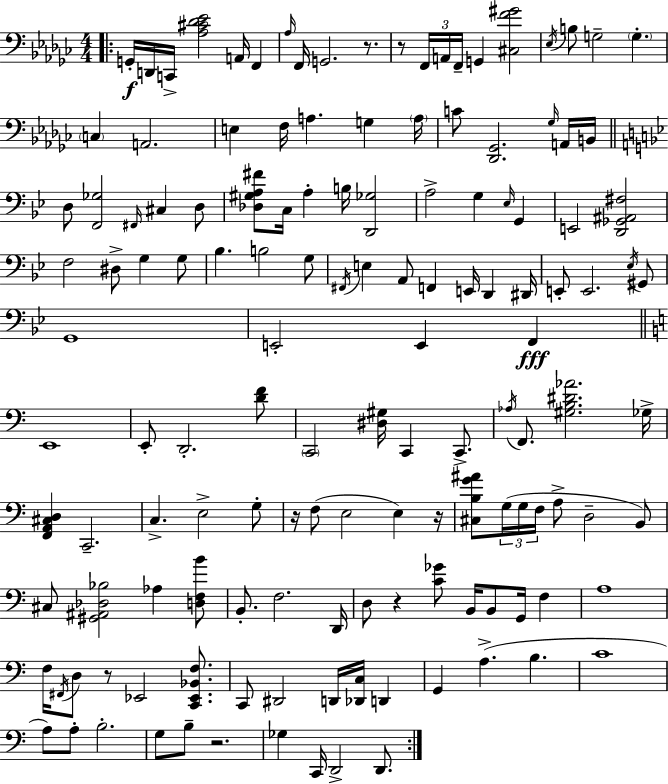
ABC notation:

X:1
T:
M:4/4
L:1/8
K:Ebm clef=bass
|: !f!.=G,,/2 =D,,/2 !accent!=C,,/2 [A,^C_DE]4 =A,,/2 F,,2 | {A,/2} F,,/2 =G,,6 z3/2 | z (3F,,/2 =A,,/2 !tenuto!F,,/2 =G,,2 [^C,F^G]4 | {/E,/2} =B, !tenuto!=G,4 .=G,3 |
=C,2 =A,,6 | =E,2 F,/2 =A,3 =G,2 =A,/2 | =C [D,,G,,]6 {G,/2} =A,,/2 =B,,/2 ||
K:Bb clef=bass
D, [F,,_G,]4 {^F,,/2} ^C,2 D, | [_D,^G,A,^F] C,/2 .A,2 =B,/2 [=D,,_G,]4 | !accent!A,4 G,2 {E,/2} G,,2 | =E,,4 [D,,_G,,^A,,^F,]4 |
F,4 !accent!^D, G,2 G, | B,3 =B,4 G, | {/^F,,/2} =E,2 A,, =F,,2 =E,,/2 D,,2 ^D,,/2 | .=E,, =E,,6 {/_E,/2} ^G,, |
G,,8 | .=E,,4 =E,,2 !fff!F,,2 ||
K:C clef=bass
E,,8 | .E,, .D,,6 [DF] | C,,4 [^D,^G,]/2 C,,2 !accent!C,,3/2 | {/_A,/2} F,,3/2 [^G,B,^D_A]6 !accent!_G,/2 |
[F,,A,,^C,D,]2 !tenuto!=C,,6 | !accent!C,3 !accent!E,4 .G, | z/2 (F, E,4 E,2) z/2 | [^C,B,G^A] (3(G,/2 G,/2 F,/2 !accent!=A, !tenuto!D,4 B,,) |
^C, [^G,,^A,,_D,_B,]4 _A,2 [=D,F,=B] | .B,,3/2 F,6 D,,/2 | D, z2 [C_G] B,,/2 B,, =G,,/2 F,2 | A,8 |
F,/2 {/^F,,/2} D, z _E,,4 [C,,_E,,_B,,=F,]3/2 | C,, ^D,,4 =D,,/2 [_D,,C,]/2 =D,,2 | G,,2 (!accent!A,3 B,3 | C8 |
A,) .A, .B,6 | G, !tenuto!B, z6 | _G,2 C,,/2 !accent!D,,4 D,,3/2 :|